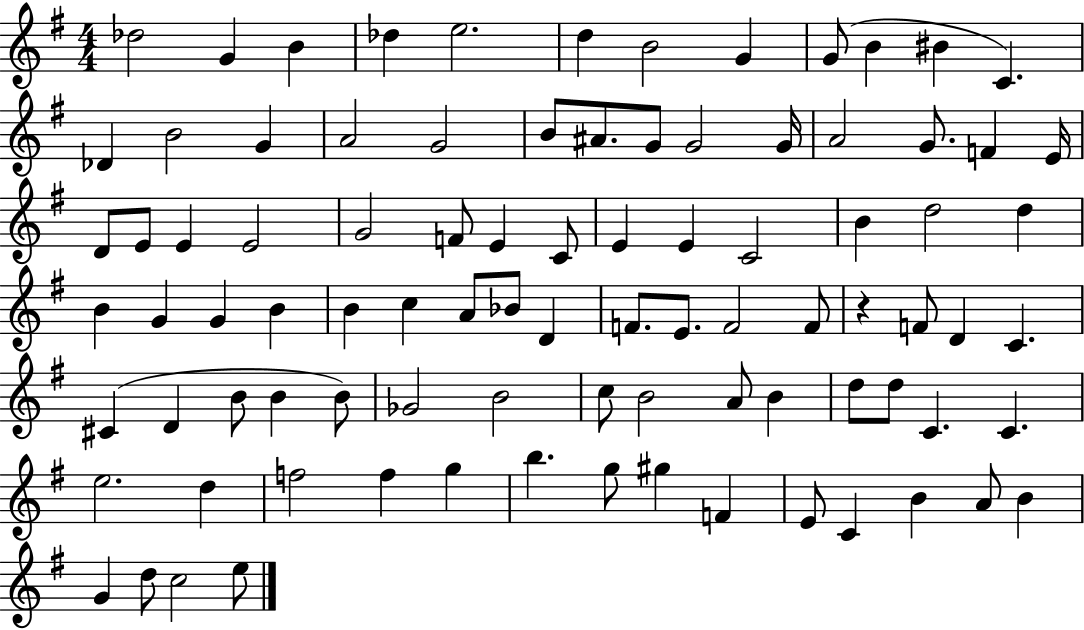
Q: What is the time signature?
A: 4/4